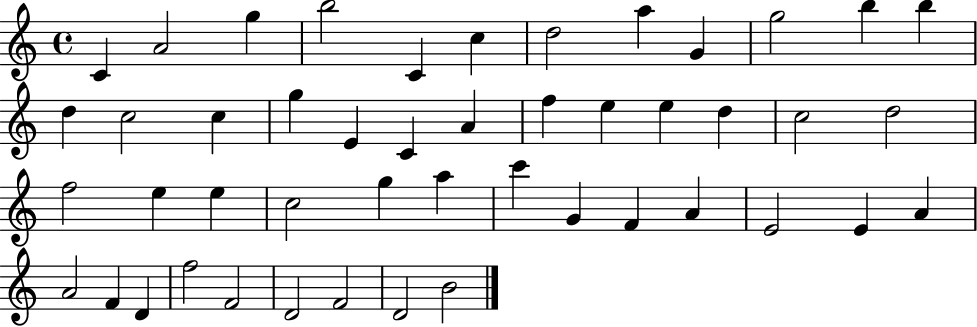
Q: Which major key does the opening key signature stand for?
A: C major